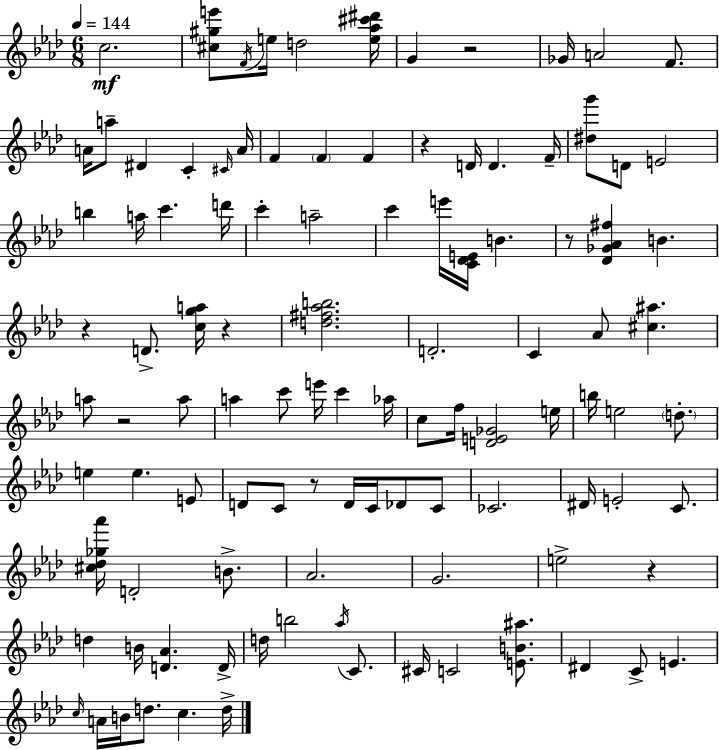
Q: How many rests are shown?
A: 8